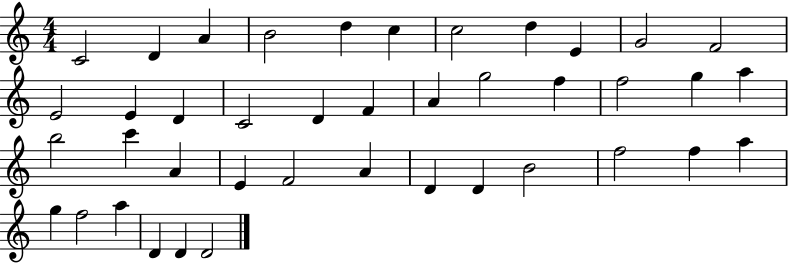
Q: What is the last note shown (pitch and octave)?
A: D4